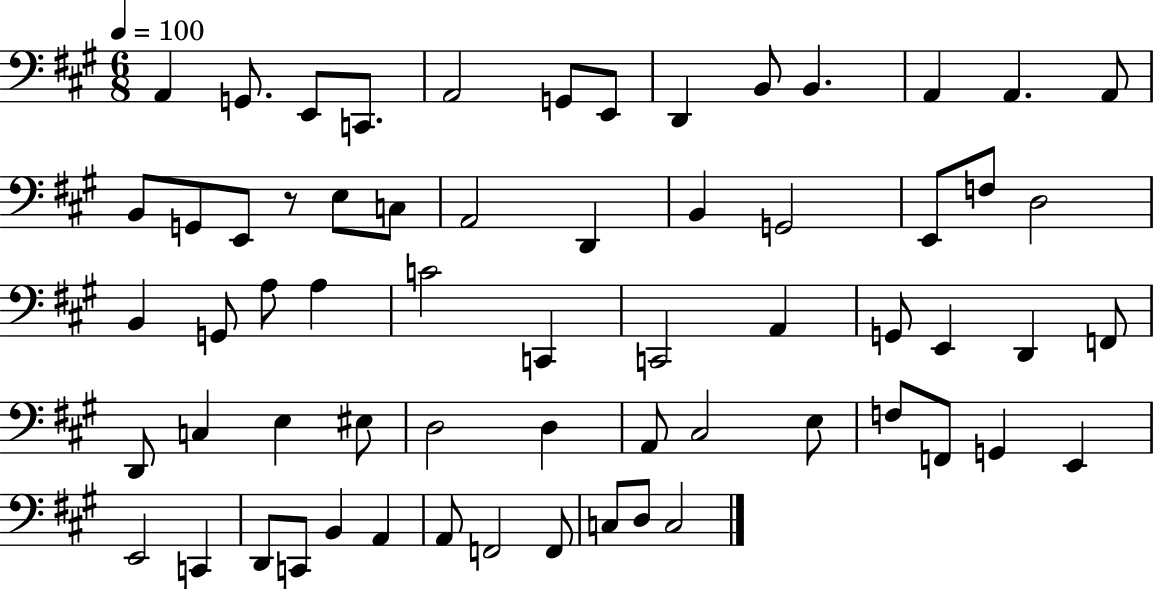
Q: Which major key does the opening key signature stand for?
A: A major